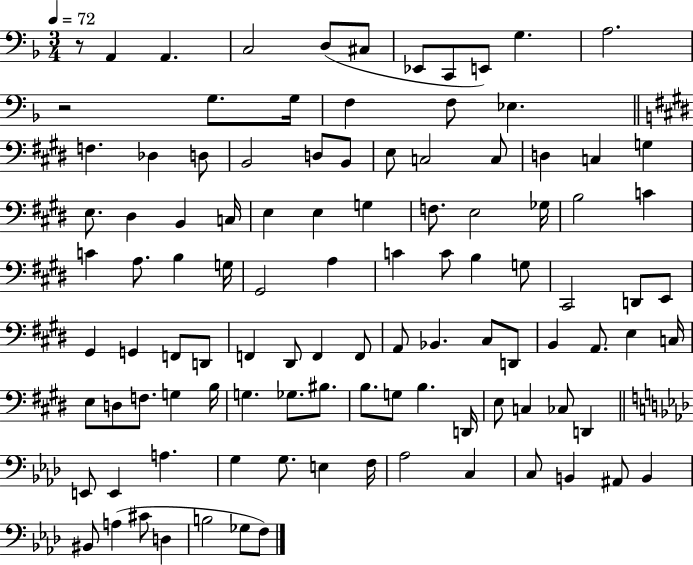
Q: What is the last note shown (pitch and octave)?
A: F3